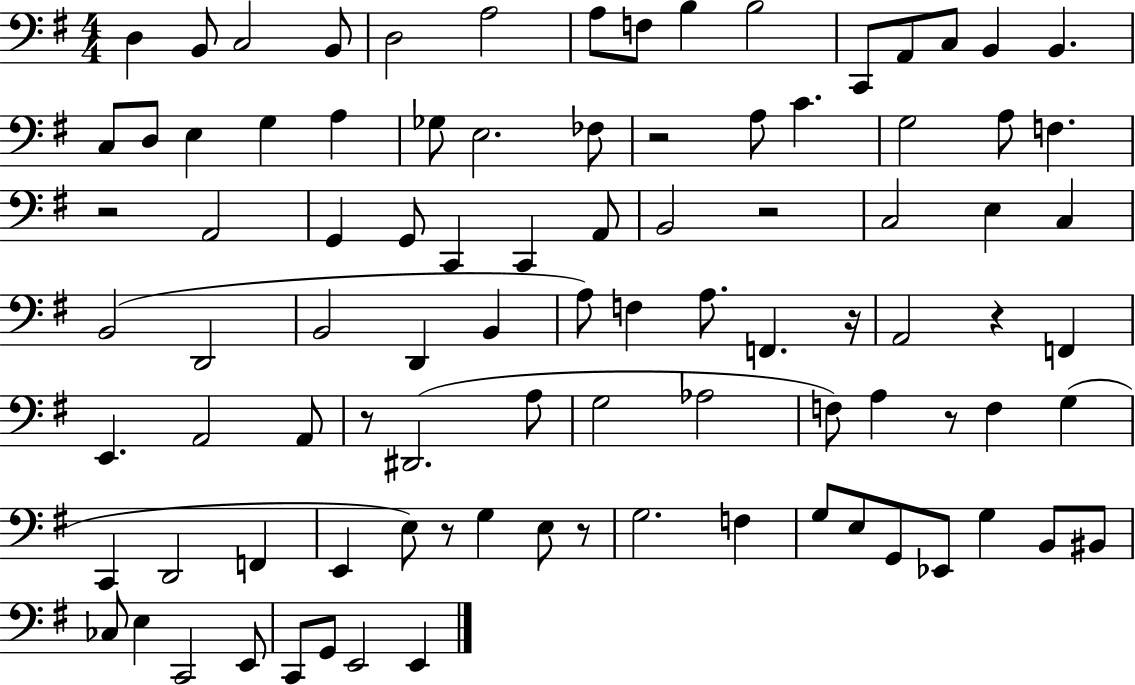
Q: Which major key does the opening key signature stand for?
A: G major